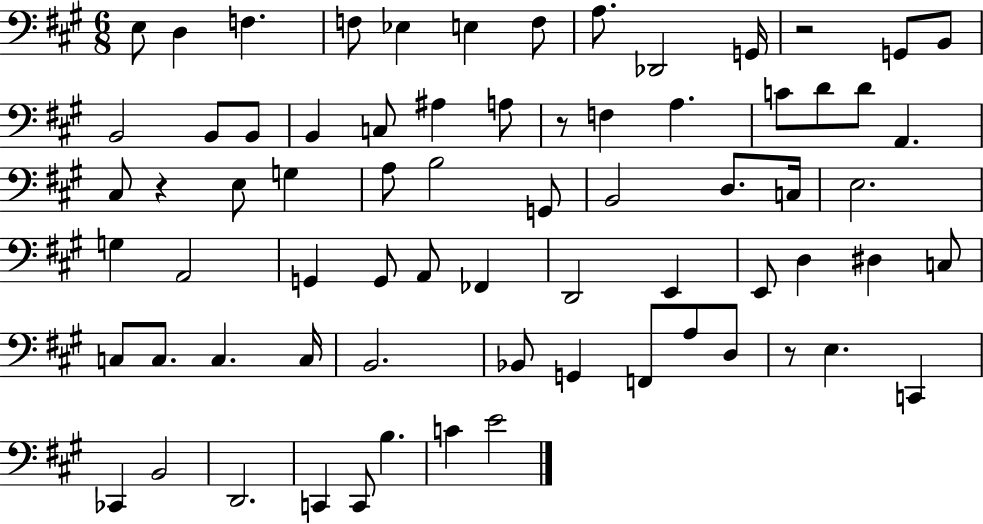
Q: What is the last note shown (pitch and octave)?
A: E4